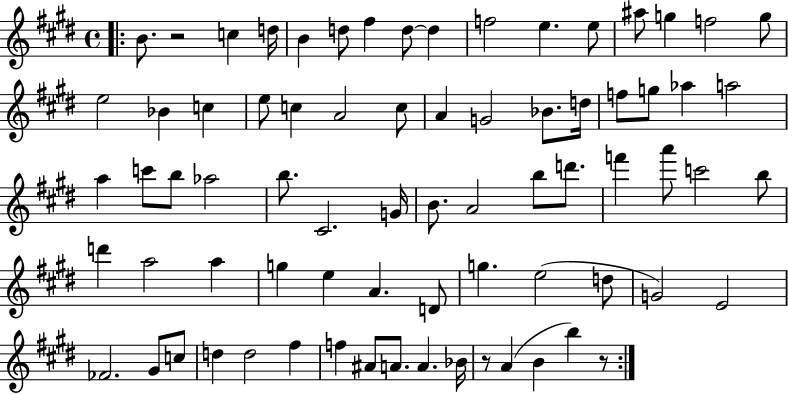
{
  \clef treble
  \time 4/4
  \defaultTimeSignature
  \key e \major
  \repeat volta 2 { \bar ".|:" b'8. r2 c''4 d''16 | b'4 d''8 fis''4 d''8~ d''4 | f''2 e''4. e''8 | ais''8 g''4 f''2 g''8 | \break e''2 bes'4 c''4 | e''8 c''4 a'2 c''8 | a'4 g'2 bes'8. d''16 | f''8 g''8 aes''4 a''2 | \break a''4 c'''8 b''8 aes''2 | b''8. cis'2. g'16 | b'8. a'2 b''8 d'''8. | f'''4 a'''8 c'''2 b''8 | \break d'''4 a''2 a''4 | g''4 e''4 a'4. d'8 | g''4. e''2( d''8 | g'2) e'2 | \break fes'2. gis'8 c''8 | d''4 d''2 fis''4 | f''4 ais'8 a'8. a'4. bes'16 | r8 a'4( b'4 b''4) r8 | \break }
}